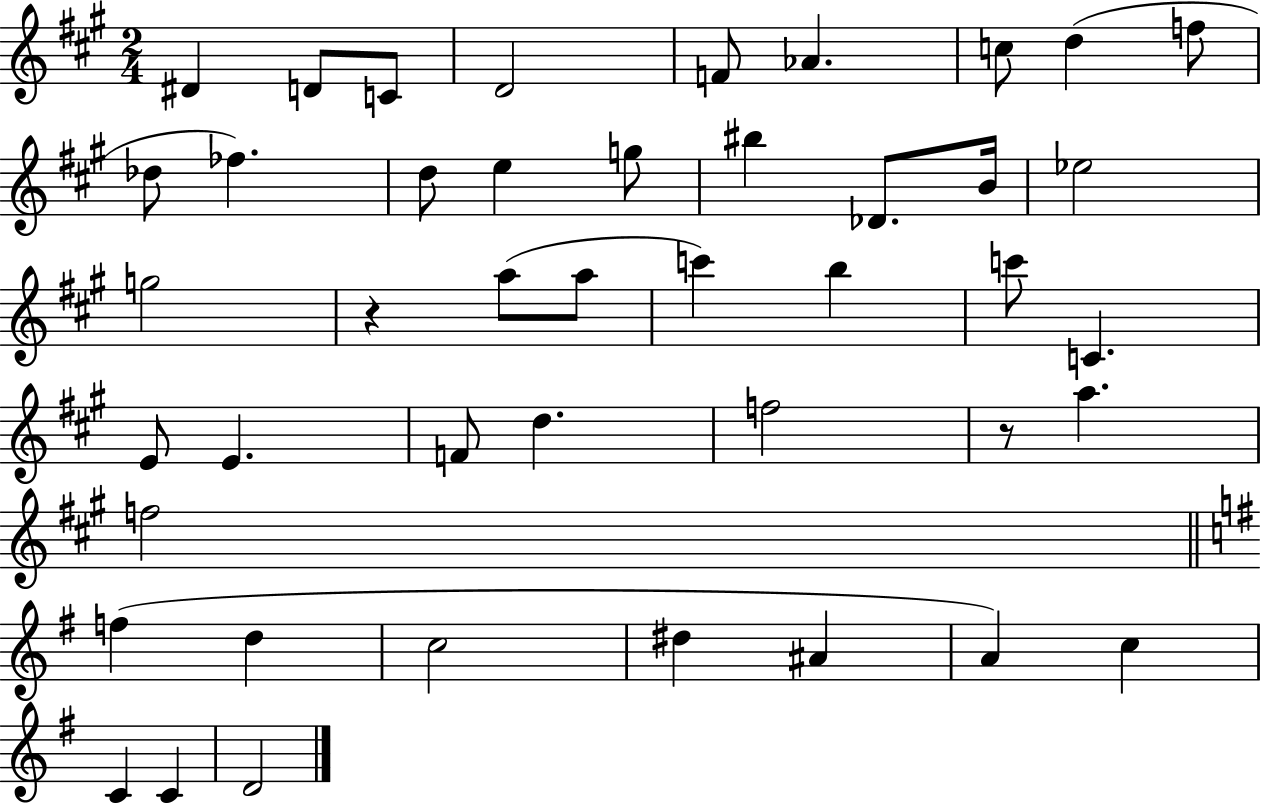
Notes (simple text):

D#4/q D4/e C4/e D4/h F4/e Ab4/q. C5/e D5/q F5/e Db5/e Fb5/q. D5/e E5/q G5/e B#5/q Db4/e. B4/s Eb5/h G5/h R/q A5/e A5/e C6/q B5/q C6/e C4/q. E4/e E4/q. F4/e D5/q. F5/h R/e A5/q. F5/h F5/q D5/q C5/h D#5/q A#4/q A4/q C5/q C4/q C4/q D4/h